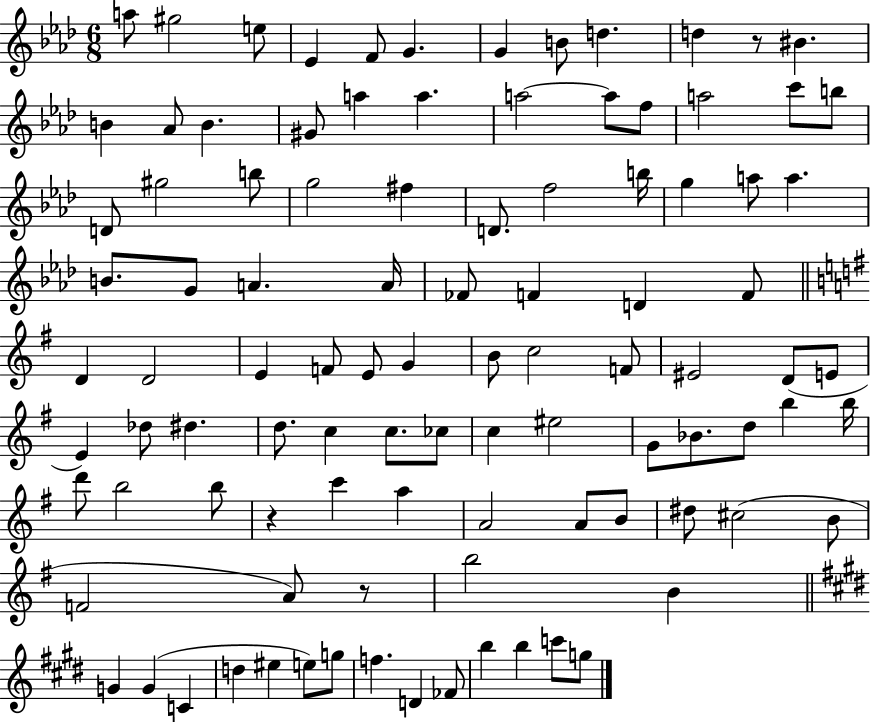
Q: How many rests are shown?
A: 3